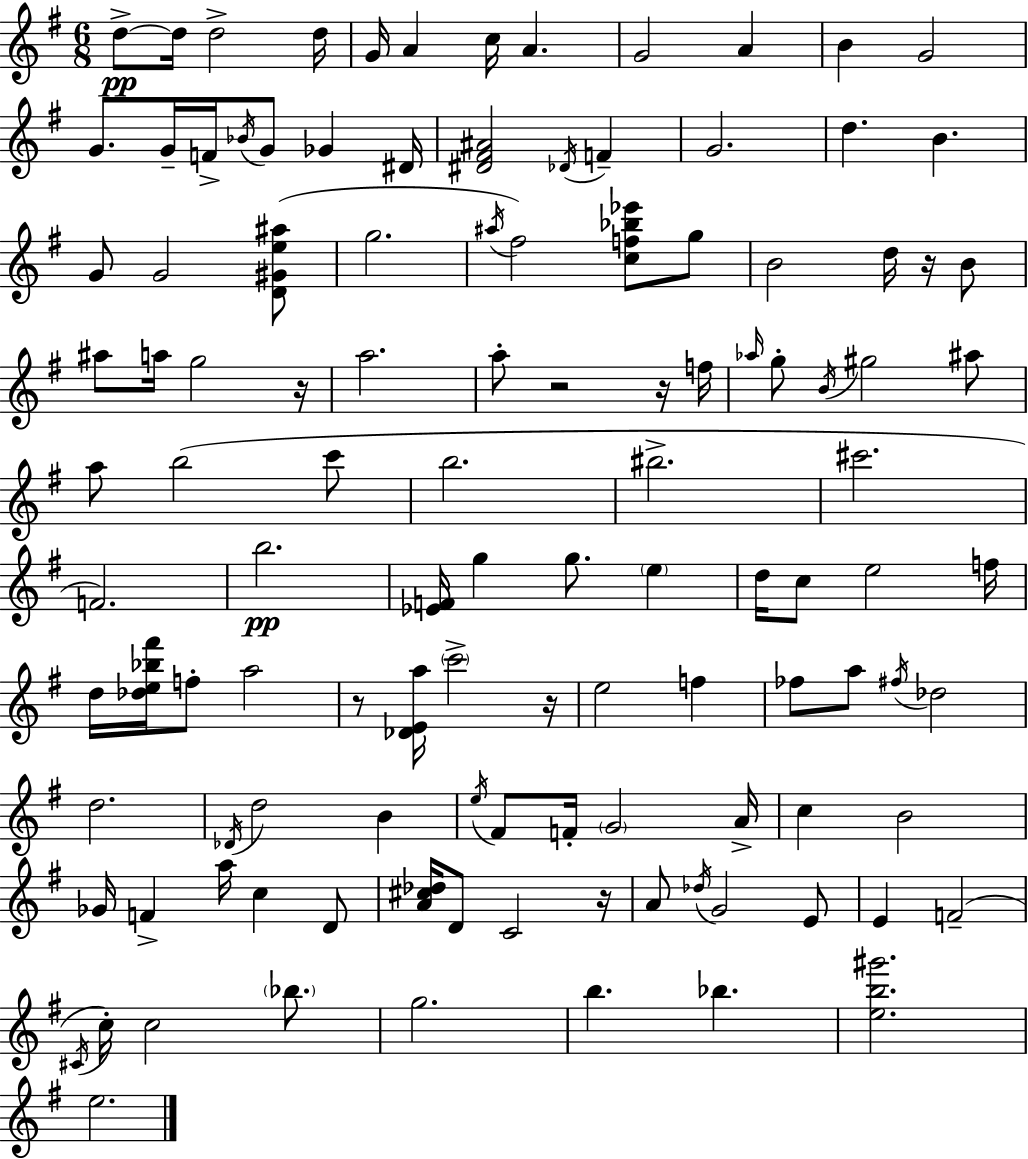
X:1
T:
M:6/8
L:1/8
K:G
!pp!!accent!d- d/2 !accent!d4 d/2 | G/2 A2 c/2 A3 | G4 A2 | B2 G4 |
G3/2 !tenuto!G/2 !accent!=F/2 {/_B/2} G _G2 ^D/2 | [^DF^A]4 {/_D/2} !tenuto!=F2 | G6 | d3 B3 |
G G4 ([D^Ge^a] | g6 | {/^a/2} f4) [c=f_b_e'] g | B4 d/2 z/2 B |
^a =a/2 g4 z/2 | a6 | .a z4 z/2 =f/2 | {_a/2} .g {/B/2} ^g4 ^a |
a (b4 c' | b6 | !accent!^b6 | ^c'6 |
=F6) | !pp!b6 | [_E=F]/2 g2 g3/2 =e2 | d/2 c e4 =f/2 |
d/2 [_de_bf']/2 .=f a4 | z [_DEa]/2 !accent!c'4 z/2 | e4 =f2 | _f a {/^f/2} _d4 |
d6 | {/_D/2} =d4 B2 | {/e/2} F .=F/2 G4 !accent!A/2 | c2 B4 |
_G/2 !accent!=F2 a/2 c2 D | [A^c_d]/2 =D =C4 z/2 | A {/_d/2} G4 E | E2 (!tenuto!=F4 |
{/^C/2} .=c/2) =c4 _b3/2 | g6 | b3 _b3 | [eb^g']6 |
e6 |]